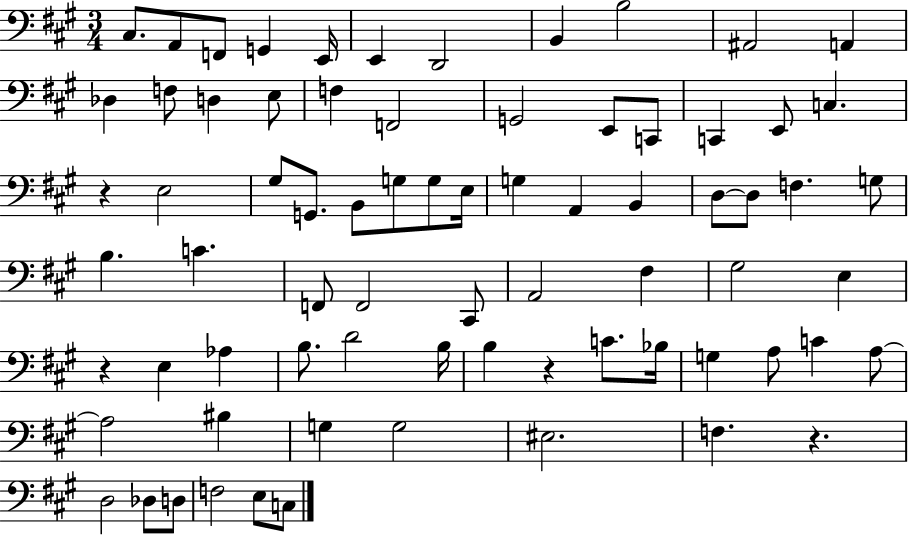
C#3/e. A2/e F2/e G2/q E2/s E2/q D2/h B2/q B3/h A#2/h A2/q Db3/q F3/e D3/q E3/e F3/q F2/h G2/h E2/e C2/e C2/q E2/e C3/q. R/q E3/h G#3/e G2/e. B2/e G3/e G3/e E3/s G3/q A2/q B2/q D3/e D3/e F3/q. G3/e B3/q. C4/q. F2/e F2/h C#2/e A2/h F#3/q G#3/h E3/q R/q E3/q Ab3/q B3/e. D4/h B3/s B3/q R/q C4/e. Bb3/s G3/q A3/e C4/q A3/e A3/h B#3/q G3/q G3/h E#3/h. F3/q. R/q. D3/h Db3/e D3/e F3/h E3/e C3/e